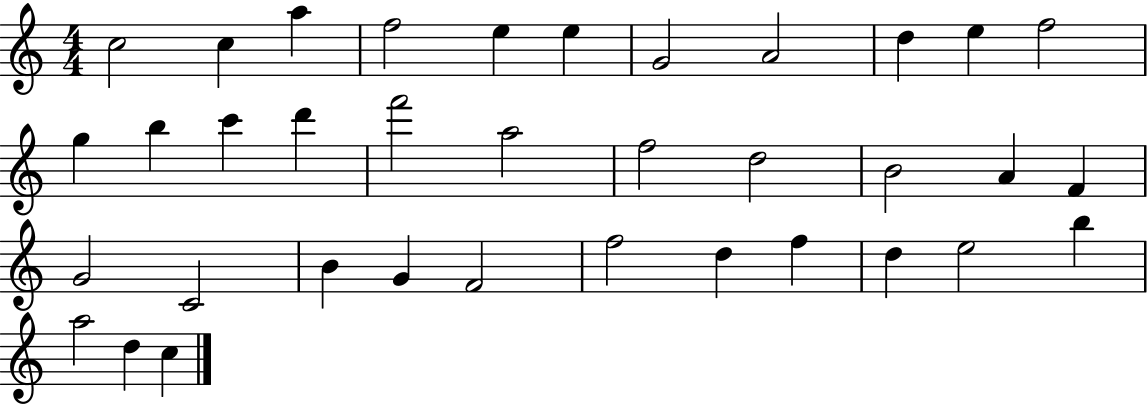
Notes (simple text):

C5/h C5/q A5/q F5/h E5/q E5/q G4/h A4/h D5/q E5/q F5/h G5/q B5/q C6/q D6/q F6/h A5/h F5/h D5/h B4/h A4/q F4/q G4/h C4/h B4/q G4/q F4/h F5/h D5/q F5/q D5/q E5/h B5/q A5/h D5/q C5/q